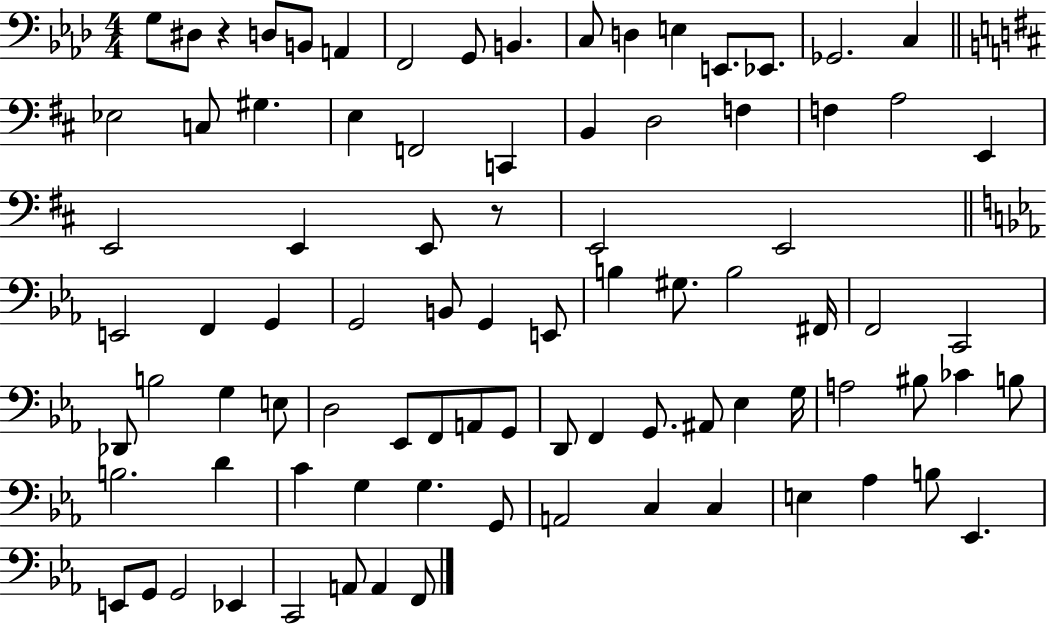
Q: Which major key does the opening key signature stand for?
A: Ab major